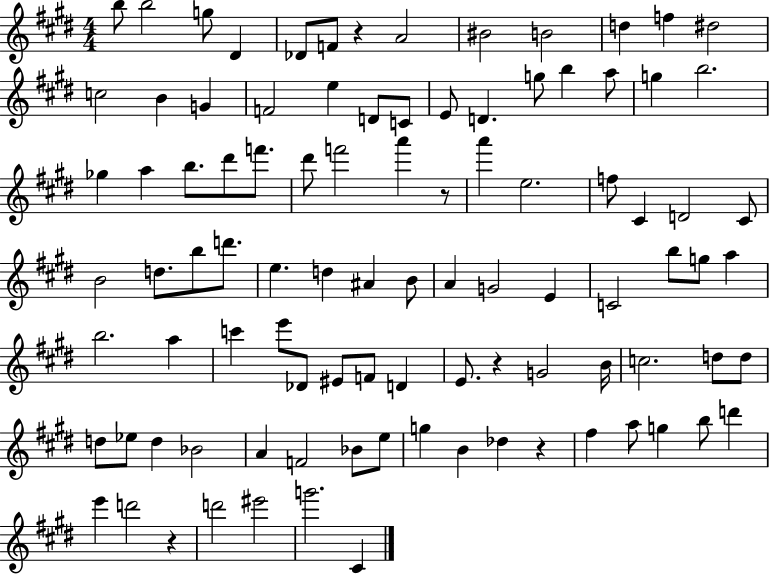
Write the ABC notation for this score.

X:1
T:
M:4/4
L:1/8
K:E
b b4 =g D2 | _D =F z2 A4 | ^B4 =B4 | =d2 =f2 ^d4 |
=c4 B2 =G2 | =F4 e2 =D =C | E =D3 =g b2 a | =g2 b6 |
_g2 a2 b3/2 d' =f'3/2 | d' =f'4 a'2 z | a'2 e6 | =f C2 =D4 C |
B4 =d3/2 b =d'3/2 | e3 =d2 ^A2 B | A2 =G4 E2 | =C4 b =g a2 |
b6 a2 | =c'2 e' _D ^E =F =D2 | E3/2 z2 =G4 B/2 | =c6 =d =d |
=d _e =d2 _B4 | A2 =F4 _B e | =g2 B2 _d2 z2 | f2 a =g2 b =d'2 |
e'2 =d'4 z2 | =d'4 ^e'4 | =g'6 C2 |]